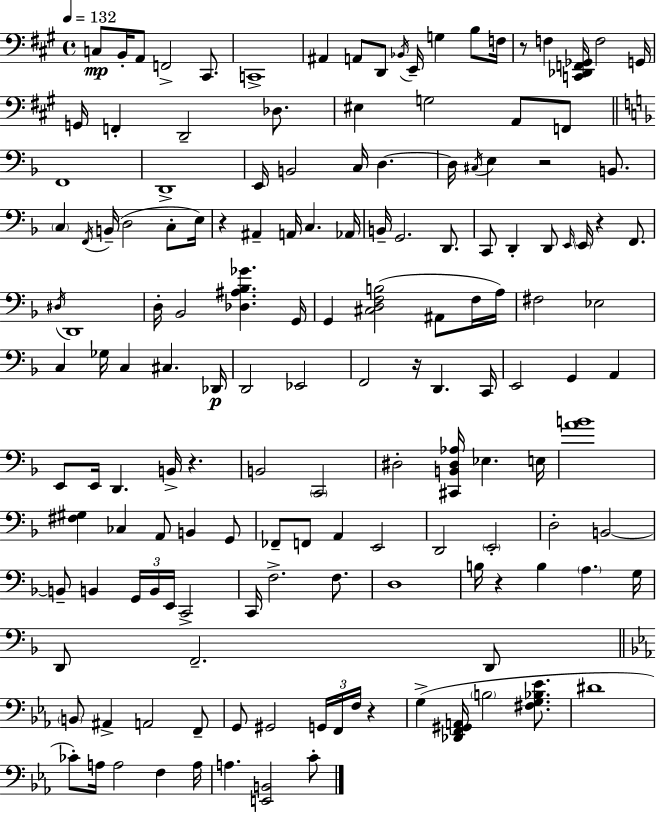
{
  \clef bass
  \time 4/4
  \defaultTimeSignature
  \key a \major
  \tempo 4 = 132
  c8\mp b,16-. a,8 f,2-> cis,8. | c,1-> | ais,4 a,8 d,8 \acciaccatura { bes,16 } e,16-- g4 b8 f16 | r8 f4 <c, des, f, ges,>16 f2 g,16 | \break g,16 f,4-. d,2-- des8. | eis4 g2 a,8 f,8 | \bar "||" \break \key f \major f,1 | d,1-> | e,16 b,2 c16 d4.~ | d16 \acciaccatura { cis16 } e4 r2 b,8. | \break \parenthesize c4 \acciaccatura { f,16 }( b,16-- d2 c8-. e16) | r4 ais,4-- a,16 c4. aes,16 | b,16-- g,2. d,8. | c,8 d,4-. d,8 \grace { e,16 } \parenthesize e,16 r4 f,8. | \break \acciaccatura { dis16 } d,1 | d16-. bes,2 <des ais bes ges'>4. g,16 | g,4 <cis d f b>2( ais,8 f16 a16) | fis2 ees2 | \break c4 ges16 c4 cis4. des,16\p | d,2 ees,2 | f,2 r16 d,4. c,16 | e,2 g,4 a,4 | \break e,8 e,16 d,4. b,16-> r4. | b,2 \parenthesize c,2 | dis2-. <cis, b, dis aes>16 ees4. e16 | <a' b'>1 | \break <fis gis>4 ces4 a,8 b,4 g,8 | fes,8-- f,8 a,4 e,2 | d,2 \parenthesize e,2-. | d2-. b,2~ | \break b,8-- b,4 \tuplet 3/2 { g,16 b,16 e,16 } c,2-> | c,16 f2.-> f8. | d1 | b16 r4 b4 \parenthesize a4. g16 | \break d,8 f,2.-- d,8 | \bar "||" \break \key ees \major \parenthesize b,8 ais,4-> a,2 f,8-- | g,8 gis,2 \tuplet 3/2 { g,16 f,16 f16 } r4 | g4->( <des, f, gis, a,>16 \parenthesize b2 <fis g bes ees'>8. | dis'1 | \break ces'8-.) a16 a2 f4 a16 | a4. <e, b,>2 c'8-. | \bar "|."
}